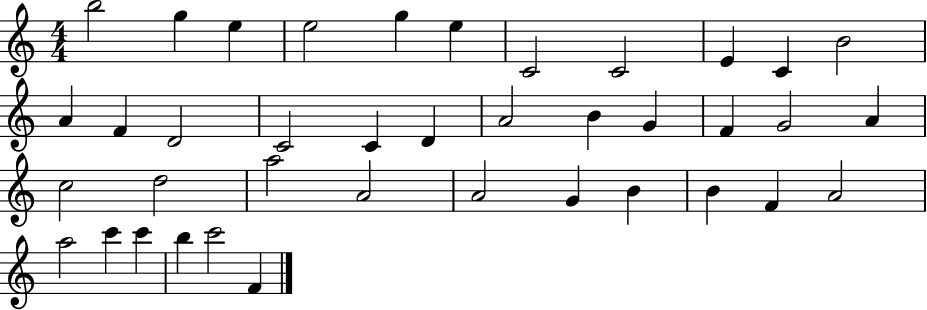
{
  \clef treble
  \numericTimeSignature
  \time 4/4
  \key c \major
  b''2 g''4 e''4 | e''2 g''4 e''4 | c'2 c'2 | e'4 c'4 b'2 | \break a'4 f'4 d'2 | c'2 c'4 d'4 | a'2 b'4 g'4 | f'4 g'2 a'4 | \break c''2 d''2 | a''2 a'2 | a'2 g'4 b'4 | b'4 f'4 a'2 | \break a''2 c'''4 c'''4 | b''4 c'''2 f'4 | \bar "|."
}